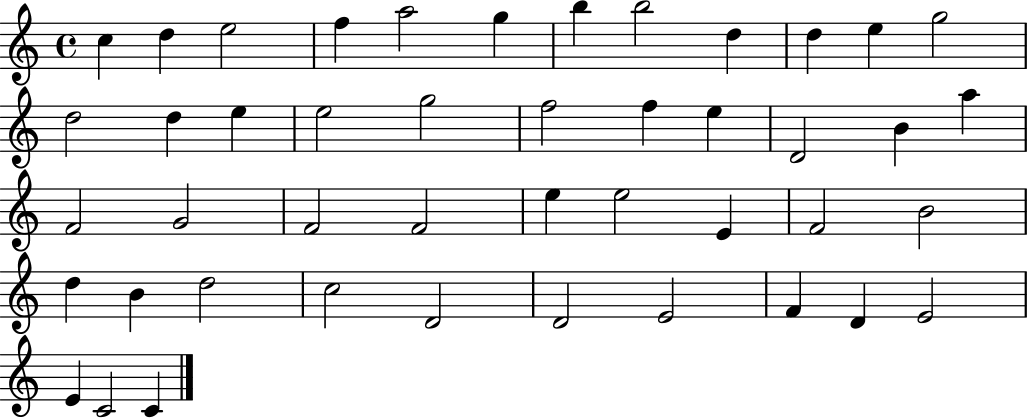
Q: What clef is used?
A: treble